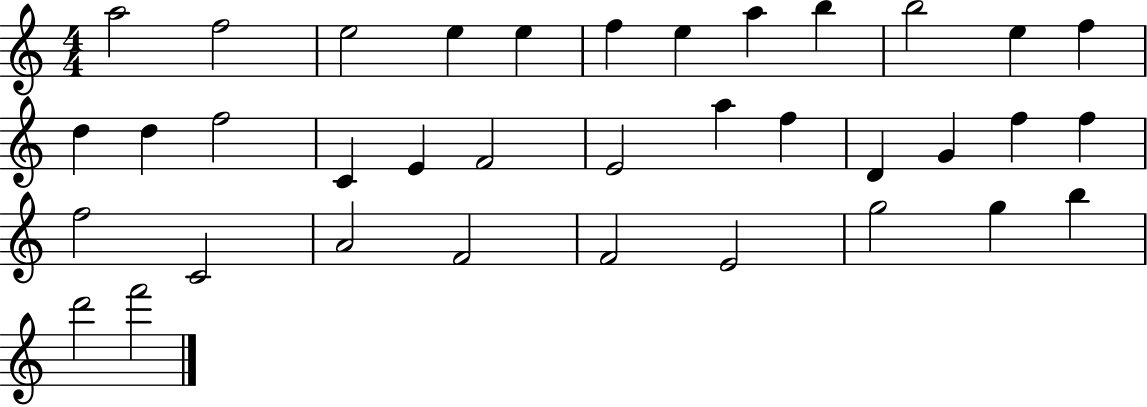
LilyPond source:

{
  \clef treble
  \numericTimeSignature
  \time 4/4
  \key c \major
  a''2 f''2 | e''2 e''4 e''4 | f''4 e''4 a''4 b''4 | b''2 e''4 f''4 | \break d''4 d''4 f''2 | c'4 e'4 f'2 | e'2 a''4 f''4 | d'4 g'4 f''4 f''4 | \break f''2 c'2 | a'2 f'2 | f'2 e'2 | g''2 g''4 b''4 | \break d'''2 f'''2 | \bar "|."
}